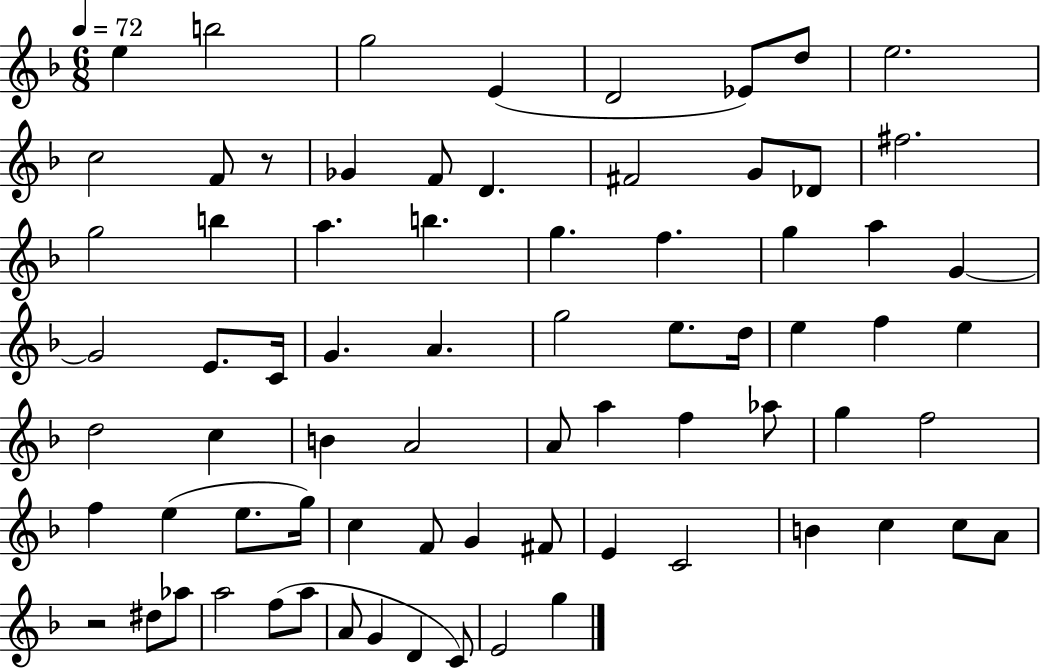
E5/q B5/h G5/h E4/q D4/h Eb4/e D5/e E5/h. C5/h F4/e R/e Gb4/q F4/e D4/q. F#4/h G4/e Db4/e F#5/h. G5/h B5/q A5/q. B5/q. G5/q. F5/q. G5/q A5/q G4/q G4/h E4/e. C4/s G4/q. A4/q. G5/h E5/e. D5/s E5/q F5/q E5/q D5/h C5/q B4/q A4/h A4/e A5/q F5/q Ab5/e G5/q F5/h F5/q E5/q E5/e. G5/s C5/q F4/e G4/q F#4/e E4/q C4/h B4/q C5/q C5/e A4/e R/h D#5/e Ab5/e A5/h F5/e A5/e A4/e G4/q D4/q C4/e E4/h G5/q